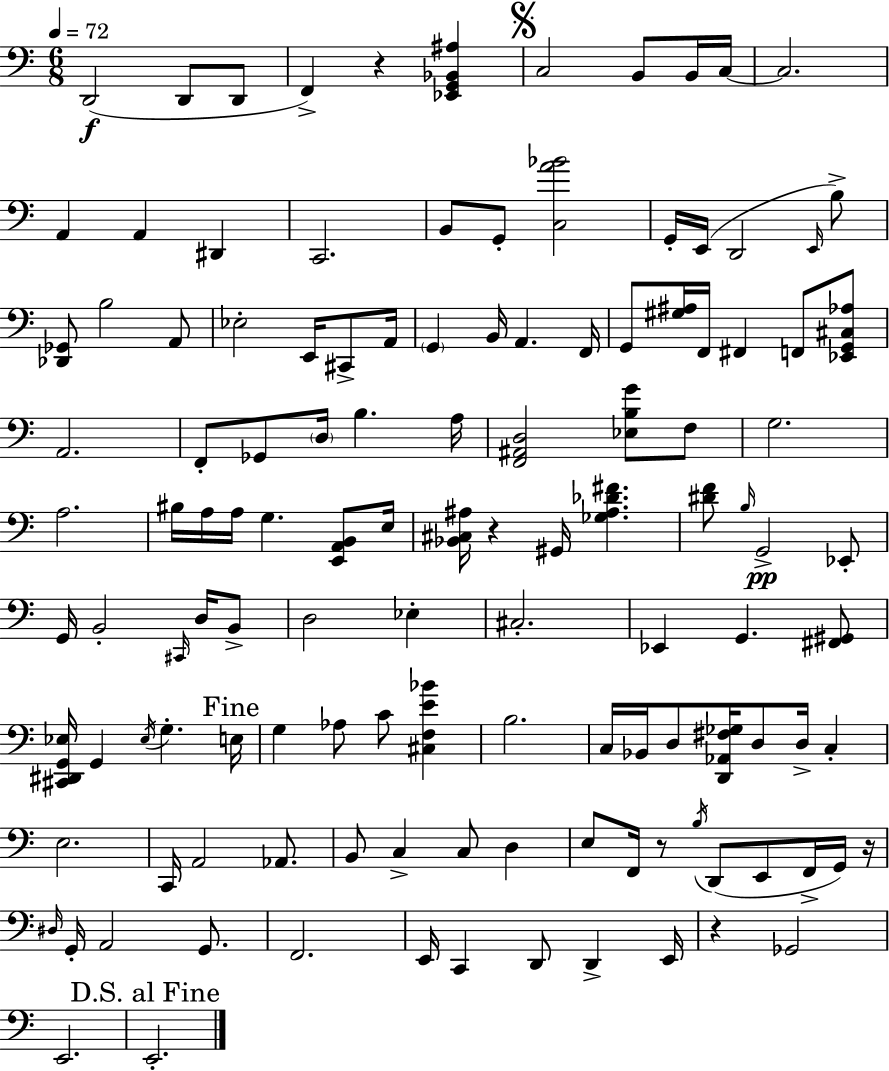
X:1
T:
M:6/8
L:1/8
Q:1/4=72
K:C clef=bass
(!f!D,,4 D,, D,, | !accent!F,,2) z2 [_E,,G,,_B,,^A,]2 !segno!| C,4 B,, B,,/2 C,/2- | C,6 |
A,,2 A,,2 ^D,,2 | C,,6 | B,, .G,, [C,A_B]4 | .G,,/2 (E,,/2 D,,4 {E,,/2} !accent!B,) |
[_D,,_G,,] B,4 A,, | ._E,4 =E,,/2 !accent!^C,, A,,/2 | G,,2 B,,/2 A,,3 F,,/2 | G,, [^G,^A,]/2 F,,/2 ^F,,2 =F,, [_E,,=G,,^C,_A,] |
A,,6 | .F,, _G,, D,/2 B,3 A,/2 | [F,,^A,,D,]4 [_E,B,G] F, | G,6 |
A,6 | ^B,/2 A,/2 A,/2 G,3 [E,,A,,=B,,] E,/2 | [_B,,^C,^A,]/2 z2 ^G,,/2 [_G,^A,_D^F]3 | [^DF] {B,/2} !pp!!accent!G,,4 ._E,, |
G,,/2 .B,,4 {^C,,/2} D,/2 !accent!B,, | D,4 ._E,2 | .^C,6 | _E,,2 G,,3 [^F,,^G,,] |
[^C,,^D,,G,,_E,]/2 G,,2 {/_E,/2} .G,3 =E,/2 "^Fine"| G,2 _A, C [^C,F,E_B]2 | B,6 | C,/2 _B,,/2 D, [D,,_A,,^F,_G,]/2 D, !accent!D,/2 .C,2 |
E,6 | C,,/2 A,,4 _A,,3/2 | B,, !accent!C,2 C, D,2 | E, F,,/2 z {/B,/2} (D,, E,, !accent!F,,/2 G,,/2) z/2 |
{^D,/2} .G,,/2 A,,4 G,,3/2 | F,,6 | E,,/2 C,,2 D,, !accent!D,,2 E,,/2 | z2 _G,,4 |
E,,6 | .E,,6 "^D.S. al Fine"|]